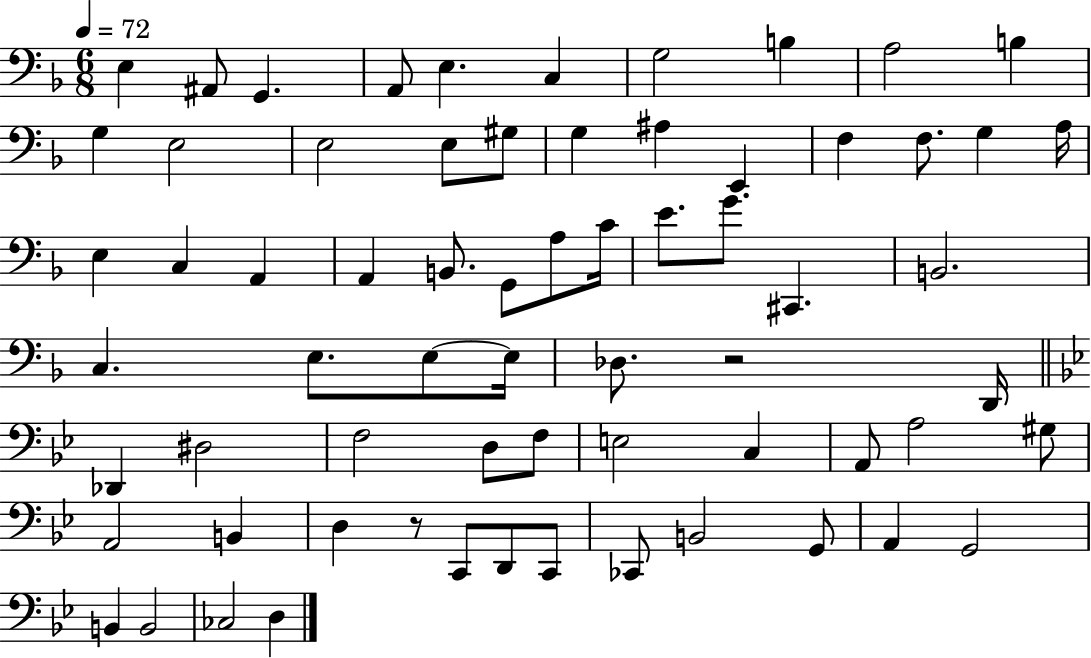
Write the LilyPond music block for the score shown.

{
  \clef bass
  \numericTimeSignature
  \time 6/8
  \key f \major
  \tempo 4 = 72
  e4 ais,8 g,4. | a,8 e4. c4 | g2 b4 | a2 b4 | \break g4 e2 | e2 e8 gis8 | g4 ais4 e,4 | f4 f8. g4 a16 | \break e4 c4 a,4 | a,4 b,8. g,8 a8 c'16 | e'8. g'8. cis,4. | b,2. | \break c4. e8. e8~ e16 | des8. r2 d,16 | \bar "||" \break \key bes \major des,4 dis2 | f2 d8 f8 | e2 c4 | a,8 a2 gis8 | \break a,2 b,4 | d4 r8 c,8 d,8 c,8 | ces,8 b,2 g,8 | a,4 g,2 | \break b,4 b,2 | ces2 d4 | \bar "|."
}